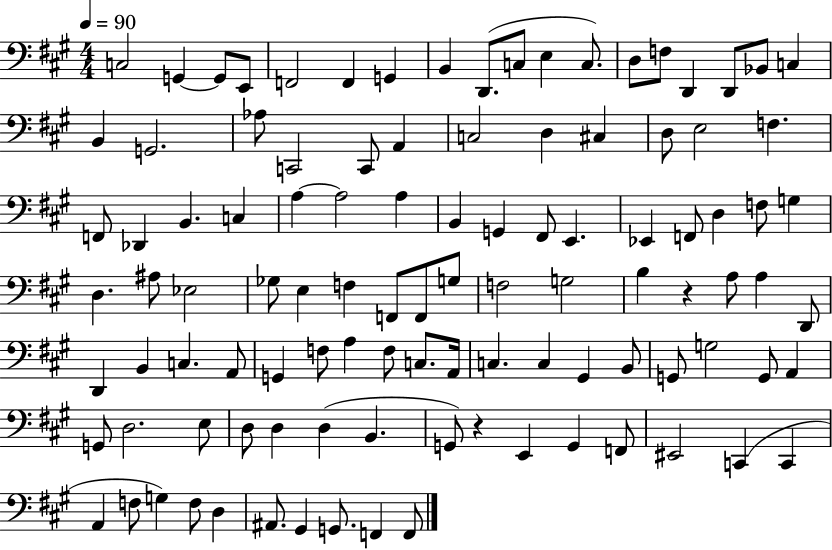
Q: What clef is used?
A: bass